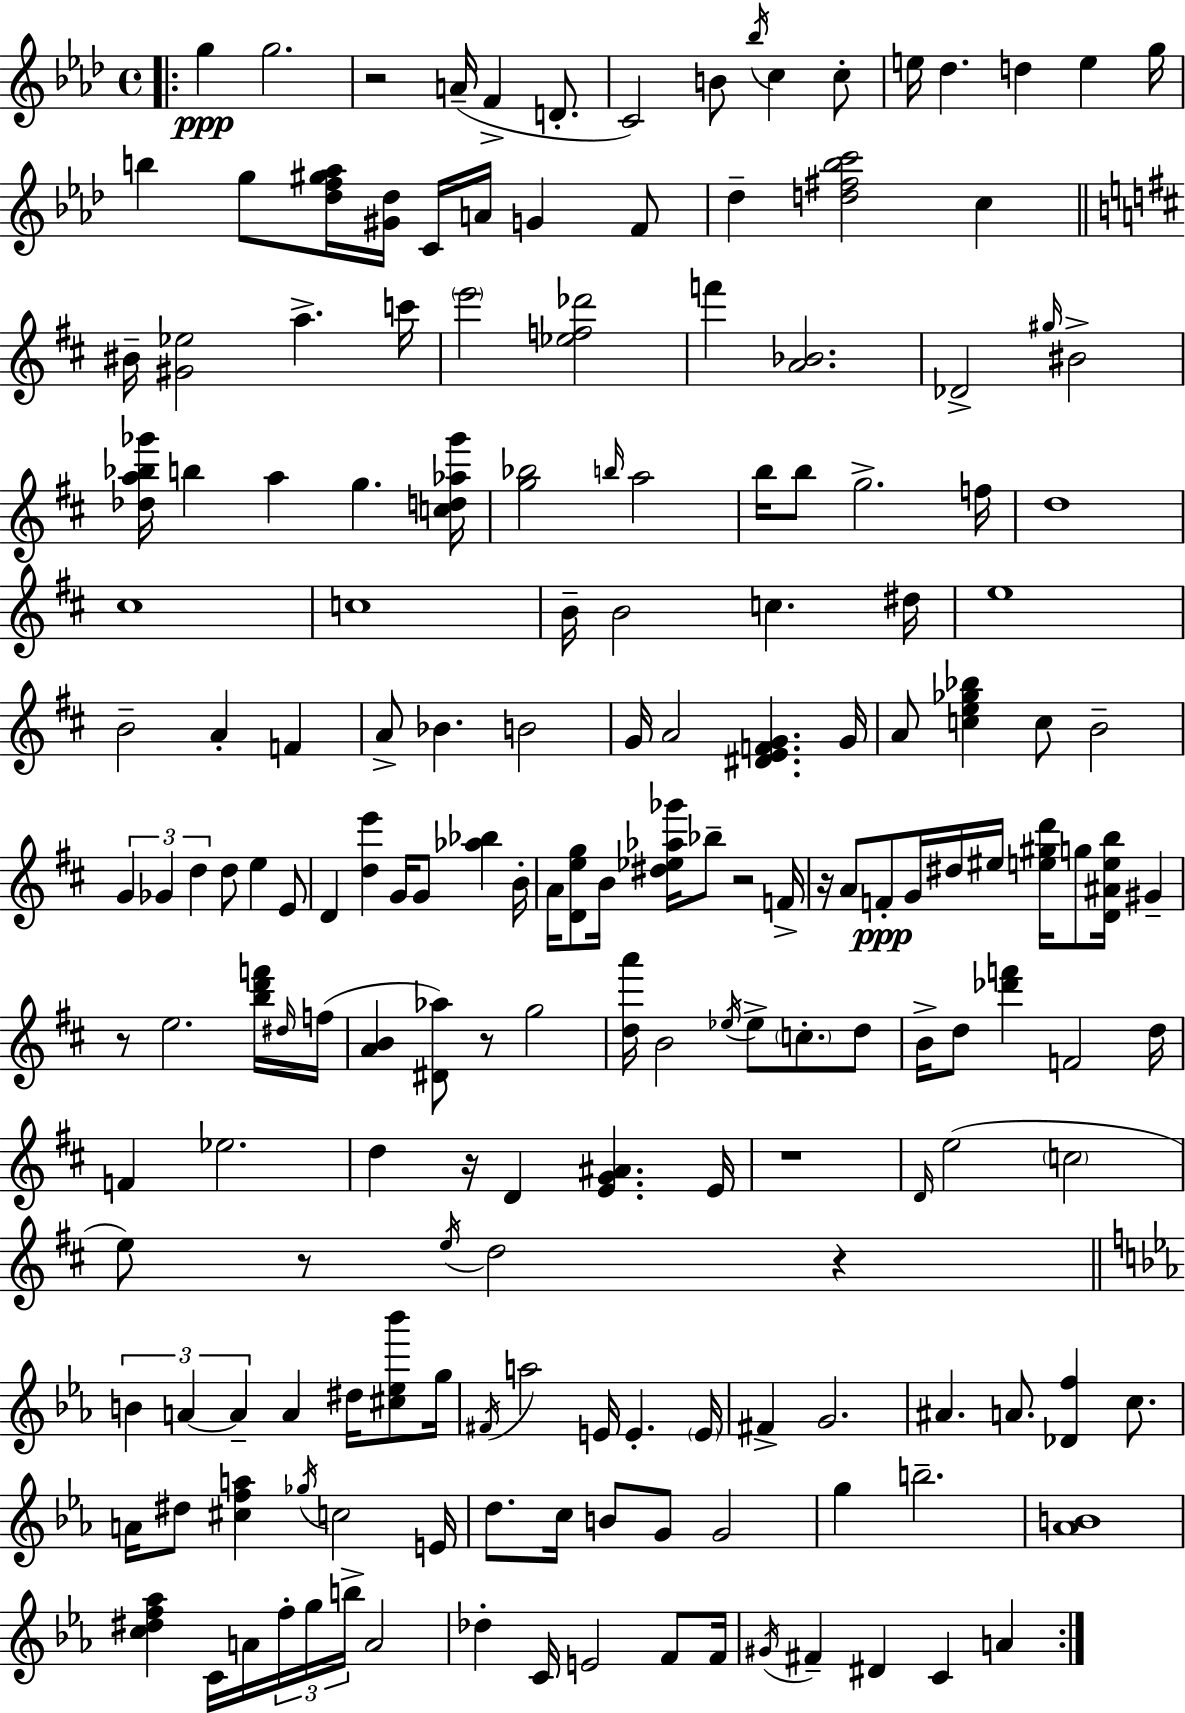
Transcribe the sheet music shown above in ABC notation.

X:1
T:
M:C
L:1/8
K:Fm
|: !ppp!g2 g6 | z4 (!tenuto!=A/2 !accent!F2 .=D3/2 | C4) =B {/_b/2} c2 .c | =e/2 d3 =d2 =e2 g/2 |
=b2 g [df^ga]/2 [^Gd]/2 C/2 =A/2 =G2 F | !tenuto!d2 [=d^fbc']4 c2 ||
K:Bm
!tenuto!^B/2 [^G_e]4 !accent!a3 =c'/2 | e'4 [_e=f_d']4 | =f'2 [A_B]6 | !accent!_D4 {^g/2} !accent!^B4 |
[_da_b_g']/2 =b2 a2 =g3 [=c=d_a_g']/2 | [g_b]4 {=b/2} a4 | b/2 b !accent!g6 =f/2 | d8 |
c8 | =c8 | !tenuto!B/2 B4 =c3 ^d/2 | e8 |
!tenuto!B4 .A2 =F2 | !accent!A _B3 =B4 | G/2 A4 [^DE=FG]3 G/2 | A [=ce_g_b]2 =c !tenuto!=B4 |
(3G2 _G2 d2 d e2 E | D2 [de']2 G/2 G [_a_b]2 .=B/2 | A/2 [Deg] B/2 [^d_e_a_g']/2 !tenuto!_b z4 !accent!=F/2 | z/2 A !ppp!.=F G/2 ^d/2 ^e/2 [=e^g=d']/2 =g [=D^A=eb]/2 !tenuto!^G2 |
z e6 [bd'=f']/2 {^d/2} (=f/2 | [AB]2 [^D_a]) z g4 | [da']/2 B4 {/_e/2} !accent!_e .=c3/2 d | !accent!B/2 d [_d'=f']2 =F4 =d/2 |
=F2 _e6 | d2 z/2 D2 [EG^A]3 E/2 | z8 | {D/2} (e4 =c4 |
e) z {/e/2} d4 z2 ||
K:Eb
(3=B2 =A2- !tenuto!=A2 =A2 ^d/2 [^ce_b'] g/2 | {/^F/2} =a4 =E/2 .=E3 =E/2 | !accent!^F2 G6 | ^A3 =A3/2 [_Df]2 c3/2 |
=A/2 ^d [^cf=a]2 {/_g/2} =c4 =E/2 | d3/2 c/2 =B G G4 | g2 !tenuto!=b6 | [A=B]8 |
[c^dfa]2 C/2 =A/2 (3.f/2 g/2 !accent!=b/2 =A4 | ._d2 C/2 =E4 F F/2 | {/^G/2} !tenuto!^F2 ^D2 C2 =A2 :|